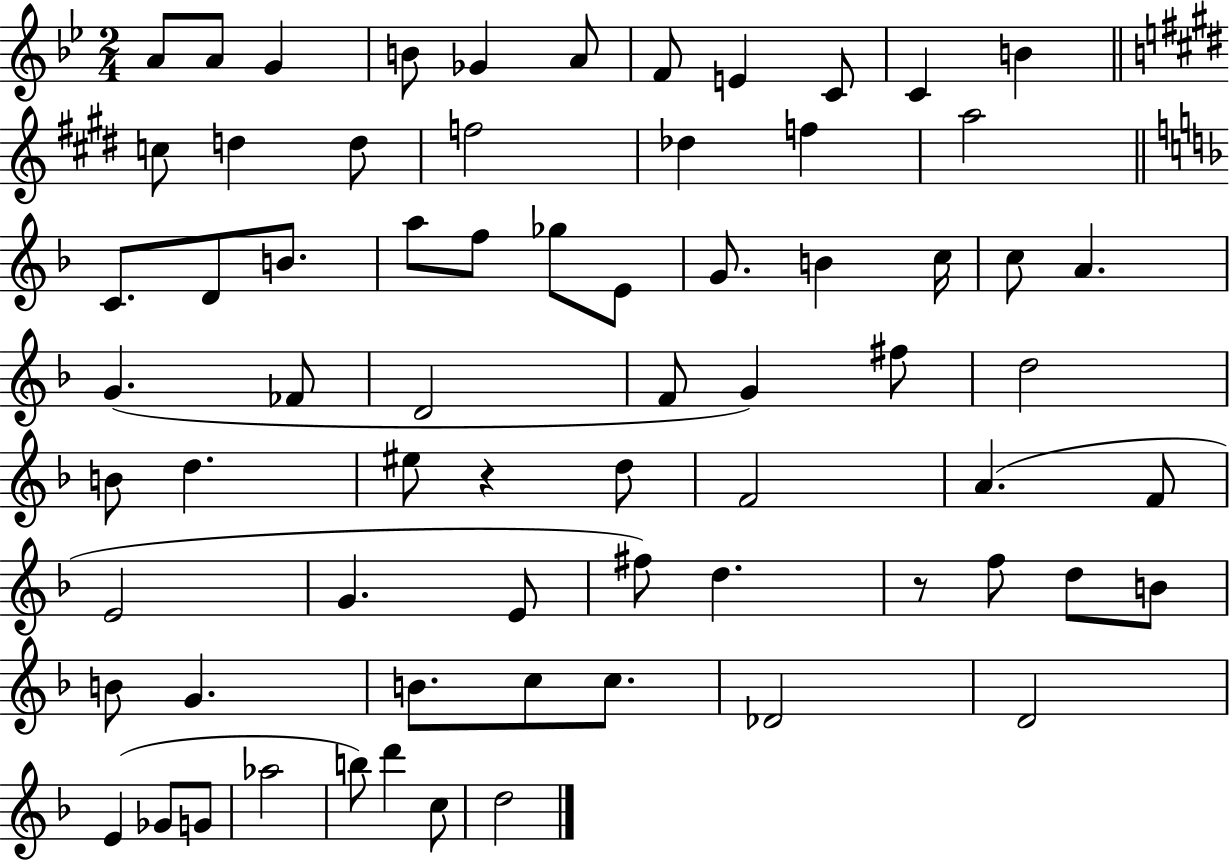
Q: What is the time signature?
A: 2/4